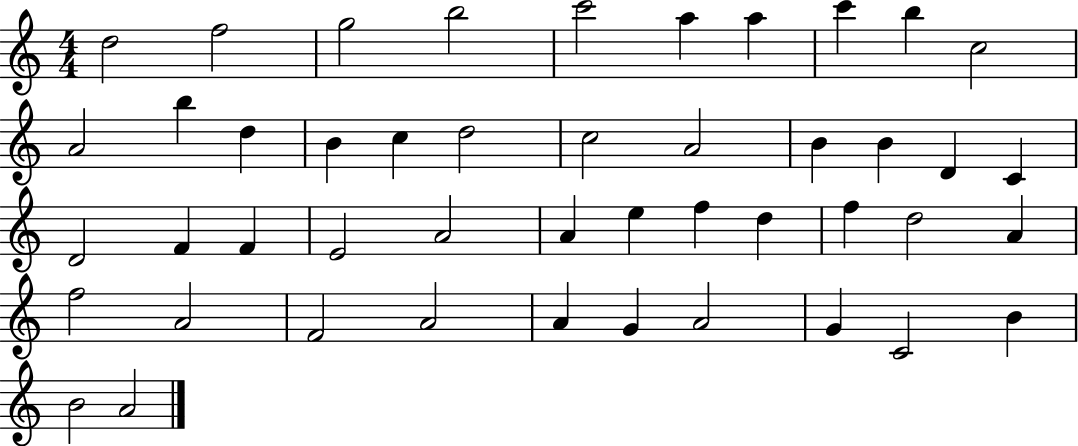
D5/h F5/h G5/h B5/h C6/h A5/q A5/q C6/q B5/q C5/h A4/h B5/q D5/q B4/q C5/q D5/h C5/h A4/h B4/q B4/q D4/q C4/q D4/h F4/q F4/q E4/h A4/h A4/q E5/q F5/q D5/q F5/q D5/h A4/q F5/h A4/h F4/h A4/h A4/q G4/q A4/h G4/q C4/h B4/q B4/h A4/h